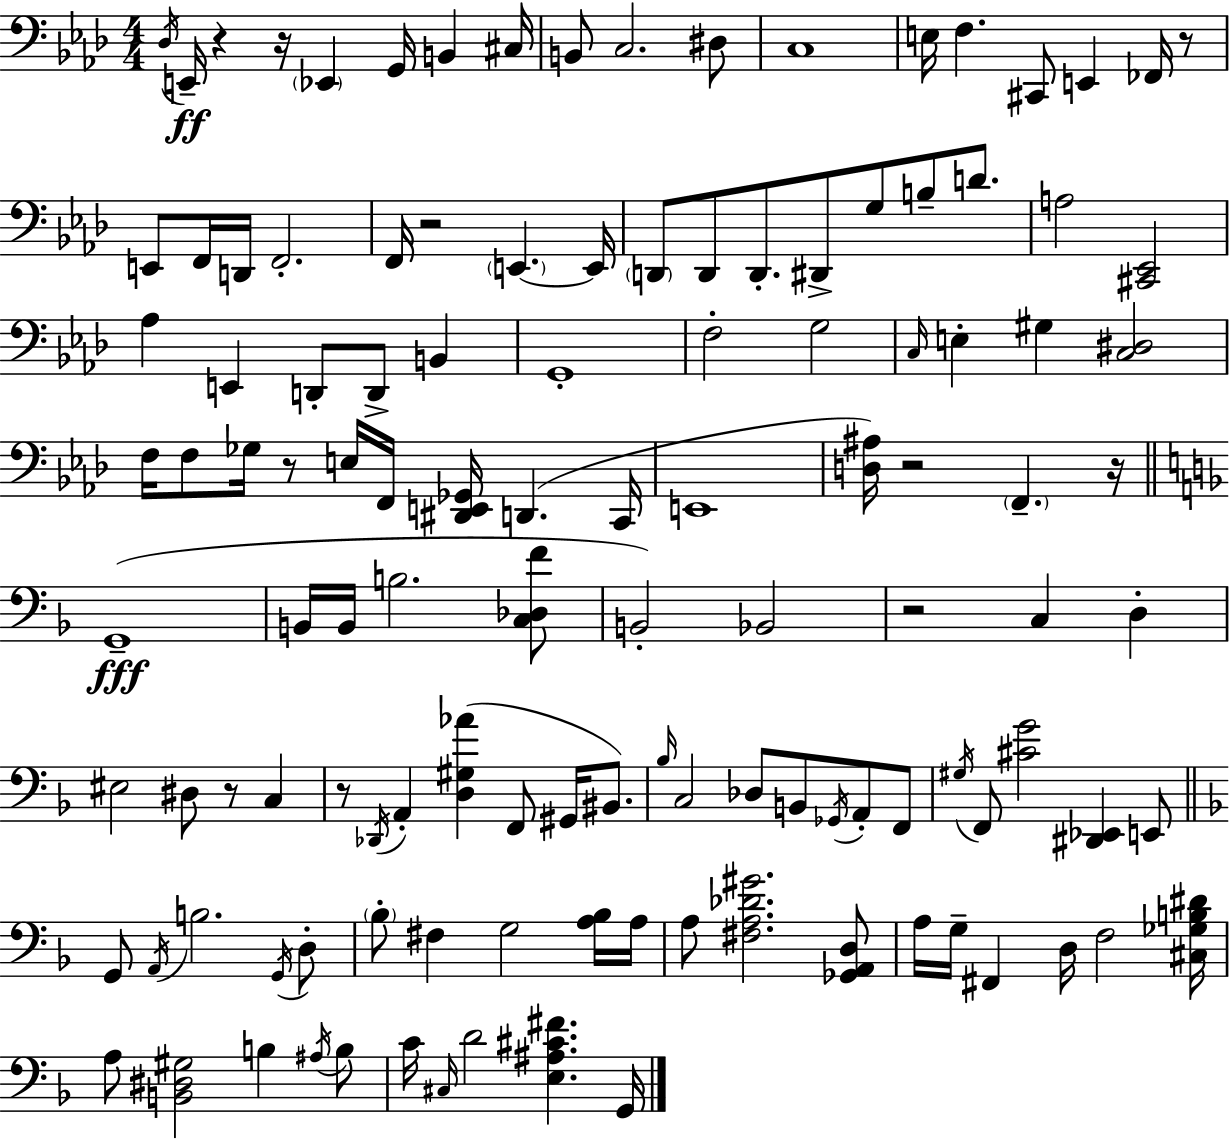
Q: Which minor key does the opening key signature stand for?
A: F minor